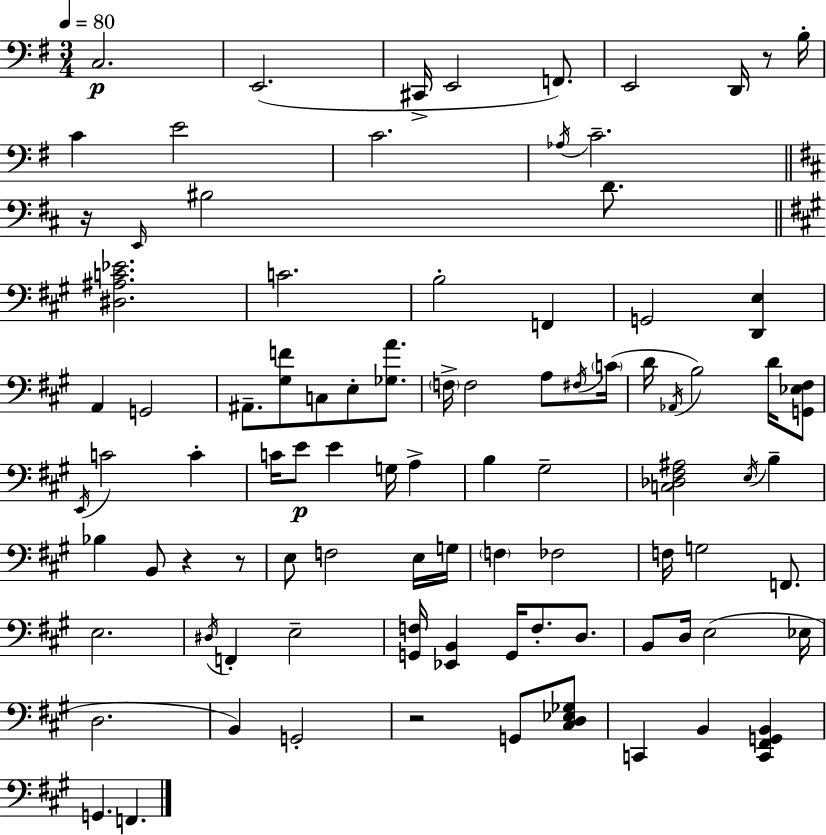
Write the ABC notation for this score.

X:1
T:
M:3/4
L:1/8
Q:1/4=80
K:Em clef=bass
!p!C,6 | (E,,6 | !accent!^C,,/2 E,,4 =F,,3/2) | E,,4 D,,/2 z .B,/2 |
C2 E4 | C6 | {/_A,/2} !tenuto!C6 ||
K:Bm clef=bass
z/2 {E,,/2} ^B,4 D3/2 ||
K:A clef=bass
[^D,^A,=C_E]6 | =C6 | .B,4 =F,,2 | =G,,4 [D,,E,]2 |
A,,2 =G,,4 | !tenuto!^A,,3/2 [G,=F] =C, .E, [_G,=A]3/2 | !accent!=F,/2 =F,4 A, {/^F,/2} (=C/2 | D/2 {/_A,,/2} B,4) D/2 [=G,,_E,F,] |
{/E,,/2} =C4 .=C2 | =C/2 !p!E E2 =G,/2 !accent!A,2 | B,2 !tenuto!G,4 | [=C,_D,F,^A,]4 {/E,/2} !tenuto!B,2 |
_B,2 =B,, z2 z | E, =F,4 E,/2 =G,/2 | =F,2 _F,4 | =F,/2 =G,4 =F,,3/2 |
E,6 | {/^D,/2} .=F,,2 !tenuto!E,4 | [=G,,=F,]/2 [_E,,B,,]2 =G,,/2 .=F,3/2 D,3/2 | B,, D,/2 (E,4 _E,/2 |
D,6 | B,,2) .=G,,4 | z4 =G,, [C,D,_E,_G,] | =C,,2 B,,2 [=C,,F,,=G,,B,,]2 |
=G,,3 =F,,3 |]